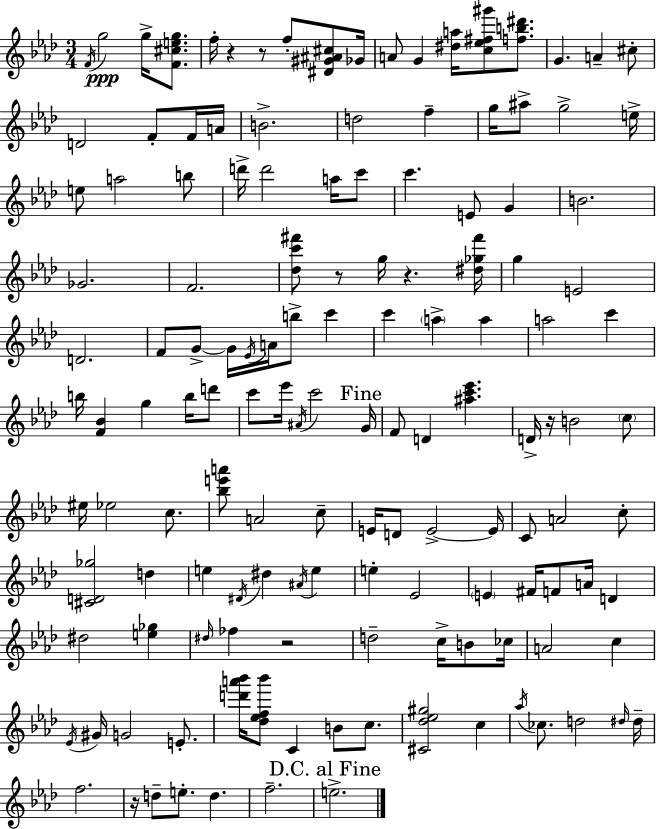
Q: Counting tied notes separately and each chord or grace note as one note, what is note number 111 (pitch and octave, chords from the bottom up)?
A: C5